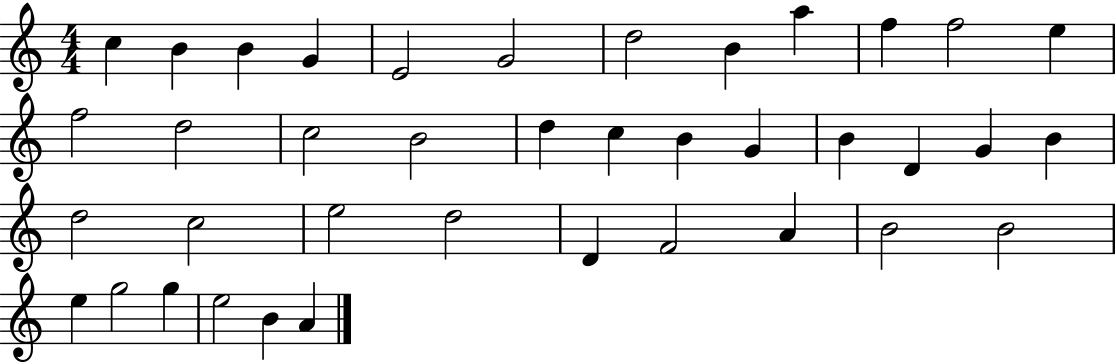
{
  \clef treble
  \numericTimeSignature
  \time 4/4
  \key c \major
  c''4 b'4 b'4 g'4 | e'2 g'2 | d''2 b'4 a''4 | f''4 f''2 e''4 | \break f''2 d''2 | c''2 b'2 | d''4 c''4 b'4 g'4 | b'4 d'4 g'4 b'4 | \break d''2 c''2 | e''2 d''2 | d'4 f'2 a'4 | b'2 b'2 | \break e''4 g''2 g''4 | e''2 b'4 a'4 | \bar "|."
}